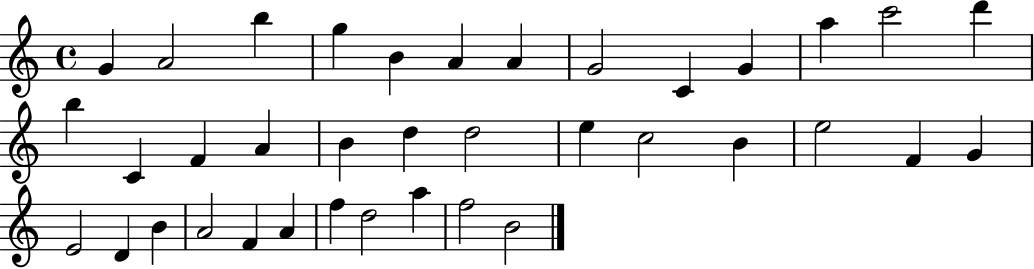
X:1
T:
M:C
L:1/8
K:C
G2 A4 b2 | g2 B2 A2 A2 | G4 C2 G2 | a2 c'4 d'2 |
b2 C2 F2 A2 | B2 d2 d4 | e2 c4 B2 | e4 F2 G2 |
E4 D2 B2 | A4 F2 A2 | f2 d4 a2 | f4 B4 |]